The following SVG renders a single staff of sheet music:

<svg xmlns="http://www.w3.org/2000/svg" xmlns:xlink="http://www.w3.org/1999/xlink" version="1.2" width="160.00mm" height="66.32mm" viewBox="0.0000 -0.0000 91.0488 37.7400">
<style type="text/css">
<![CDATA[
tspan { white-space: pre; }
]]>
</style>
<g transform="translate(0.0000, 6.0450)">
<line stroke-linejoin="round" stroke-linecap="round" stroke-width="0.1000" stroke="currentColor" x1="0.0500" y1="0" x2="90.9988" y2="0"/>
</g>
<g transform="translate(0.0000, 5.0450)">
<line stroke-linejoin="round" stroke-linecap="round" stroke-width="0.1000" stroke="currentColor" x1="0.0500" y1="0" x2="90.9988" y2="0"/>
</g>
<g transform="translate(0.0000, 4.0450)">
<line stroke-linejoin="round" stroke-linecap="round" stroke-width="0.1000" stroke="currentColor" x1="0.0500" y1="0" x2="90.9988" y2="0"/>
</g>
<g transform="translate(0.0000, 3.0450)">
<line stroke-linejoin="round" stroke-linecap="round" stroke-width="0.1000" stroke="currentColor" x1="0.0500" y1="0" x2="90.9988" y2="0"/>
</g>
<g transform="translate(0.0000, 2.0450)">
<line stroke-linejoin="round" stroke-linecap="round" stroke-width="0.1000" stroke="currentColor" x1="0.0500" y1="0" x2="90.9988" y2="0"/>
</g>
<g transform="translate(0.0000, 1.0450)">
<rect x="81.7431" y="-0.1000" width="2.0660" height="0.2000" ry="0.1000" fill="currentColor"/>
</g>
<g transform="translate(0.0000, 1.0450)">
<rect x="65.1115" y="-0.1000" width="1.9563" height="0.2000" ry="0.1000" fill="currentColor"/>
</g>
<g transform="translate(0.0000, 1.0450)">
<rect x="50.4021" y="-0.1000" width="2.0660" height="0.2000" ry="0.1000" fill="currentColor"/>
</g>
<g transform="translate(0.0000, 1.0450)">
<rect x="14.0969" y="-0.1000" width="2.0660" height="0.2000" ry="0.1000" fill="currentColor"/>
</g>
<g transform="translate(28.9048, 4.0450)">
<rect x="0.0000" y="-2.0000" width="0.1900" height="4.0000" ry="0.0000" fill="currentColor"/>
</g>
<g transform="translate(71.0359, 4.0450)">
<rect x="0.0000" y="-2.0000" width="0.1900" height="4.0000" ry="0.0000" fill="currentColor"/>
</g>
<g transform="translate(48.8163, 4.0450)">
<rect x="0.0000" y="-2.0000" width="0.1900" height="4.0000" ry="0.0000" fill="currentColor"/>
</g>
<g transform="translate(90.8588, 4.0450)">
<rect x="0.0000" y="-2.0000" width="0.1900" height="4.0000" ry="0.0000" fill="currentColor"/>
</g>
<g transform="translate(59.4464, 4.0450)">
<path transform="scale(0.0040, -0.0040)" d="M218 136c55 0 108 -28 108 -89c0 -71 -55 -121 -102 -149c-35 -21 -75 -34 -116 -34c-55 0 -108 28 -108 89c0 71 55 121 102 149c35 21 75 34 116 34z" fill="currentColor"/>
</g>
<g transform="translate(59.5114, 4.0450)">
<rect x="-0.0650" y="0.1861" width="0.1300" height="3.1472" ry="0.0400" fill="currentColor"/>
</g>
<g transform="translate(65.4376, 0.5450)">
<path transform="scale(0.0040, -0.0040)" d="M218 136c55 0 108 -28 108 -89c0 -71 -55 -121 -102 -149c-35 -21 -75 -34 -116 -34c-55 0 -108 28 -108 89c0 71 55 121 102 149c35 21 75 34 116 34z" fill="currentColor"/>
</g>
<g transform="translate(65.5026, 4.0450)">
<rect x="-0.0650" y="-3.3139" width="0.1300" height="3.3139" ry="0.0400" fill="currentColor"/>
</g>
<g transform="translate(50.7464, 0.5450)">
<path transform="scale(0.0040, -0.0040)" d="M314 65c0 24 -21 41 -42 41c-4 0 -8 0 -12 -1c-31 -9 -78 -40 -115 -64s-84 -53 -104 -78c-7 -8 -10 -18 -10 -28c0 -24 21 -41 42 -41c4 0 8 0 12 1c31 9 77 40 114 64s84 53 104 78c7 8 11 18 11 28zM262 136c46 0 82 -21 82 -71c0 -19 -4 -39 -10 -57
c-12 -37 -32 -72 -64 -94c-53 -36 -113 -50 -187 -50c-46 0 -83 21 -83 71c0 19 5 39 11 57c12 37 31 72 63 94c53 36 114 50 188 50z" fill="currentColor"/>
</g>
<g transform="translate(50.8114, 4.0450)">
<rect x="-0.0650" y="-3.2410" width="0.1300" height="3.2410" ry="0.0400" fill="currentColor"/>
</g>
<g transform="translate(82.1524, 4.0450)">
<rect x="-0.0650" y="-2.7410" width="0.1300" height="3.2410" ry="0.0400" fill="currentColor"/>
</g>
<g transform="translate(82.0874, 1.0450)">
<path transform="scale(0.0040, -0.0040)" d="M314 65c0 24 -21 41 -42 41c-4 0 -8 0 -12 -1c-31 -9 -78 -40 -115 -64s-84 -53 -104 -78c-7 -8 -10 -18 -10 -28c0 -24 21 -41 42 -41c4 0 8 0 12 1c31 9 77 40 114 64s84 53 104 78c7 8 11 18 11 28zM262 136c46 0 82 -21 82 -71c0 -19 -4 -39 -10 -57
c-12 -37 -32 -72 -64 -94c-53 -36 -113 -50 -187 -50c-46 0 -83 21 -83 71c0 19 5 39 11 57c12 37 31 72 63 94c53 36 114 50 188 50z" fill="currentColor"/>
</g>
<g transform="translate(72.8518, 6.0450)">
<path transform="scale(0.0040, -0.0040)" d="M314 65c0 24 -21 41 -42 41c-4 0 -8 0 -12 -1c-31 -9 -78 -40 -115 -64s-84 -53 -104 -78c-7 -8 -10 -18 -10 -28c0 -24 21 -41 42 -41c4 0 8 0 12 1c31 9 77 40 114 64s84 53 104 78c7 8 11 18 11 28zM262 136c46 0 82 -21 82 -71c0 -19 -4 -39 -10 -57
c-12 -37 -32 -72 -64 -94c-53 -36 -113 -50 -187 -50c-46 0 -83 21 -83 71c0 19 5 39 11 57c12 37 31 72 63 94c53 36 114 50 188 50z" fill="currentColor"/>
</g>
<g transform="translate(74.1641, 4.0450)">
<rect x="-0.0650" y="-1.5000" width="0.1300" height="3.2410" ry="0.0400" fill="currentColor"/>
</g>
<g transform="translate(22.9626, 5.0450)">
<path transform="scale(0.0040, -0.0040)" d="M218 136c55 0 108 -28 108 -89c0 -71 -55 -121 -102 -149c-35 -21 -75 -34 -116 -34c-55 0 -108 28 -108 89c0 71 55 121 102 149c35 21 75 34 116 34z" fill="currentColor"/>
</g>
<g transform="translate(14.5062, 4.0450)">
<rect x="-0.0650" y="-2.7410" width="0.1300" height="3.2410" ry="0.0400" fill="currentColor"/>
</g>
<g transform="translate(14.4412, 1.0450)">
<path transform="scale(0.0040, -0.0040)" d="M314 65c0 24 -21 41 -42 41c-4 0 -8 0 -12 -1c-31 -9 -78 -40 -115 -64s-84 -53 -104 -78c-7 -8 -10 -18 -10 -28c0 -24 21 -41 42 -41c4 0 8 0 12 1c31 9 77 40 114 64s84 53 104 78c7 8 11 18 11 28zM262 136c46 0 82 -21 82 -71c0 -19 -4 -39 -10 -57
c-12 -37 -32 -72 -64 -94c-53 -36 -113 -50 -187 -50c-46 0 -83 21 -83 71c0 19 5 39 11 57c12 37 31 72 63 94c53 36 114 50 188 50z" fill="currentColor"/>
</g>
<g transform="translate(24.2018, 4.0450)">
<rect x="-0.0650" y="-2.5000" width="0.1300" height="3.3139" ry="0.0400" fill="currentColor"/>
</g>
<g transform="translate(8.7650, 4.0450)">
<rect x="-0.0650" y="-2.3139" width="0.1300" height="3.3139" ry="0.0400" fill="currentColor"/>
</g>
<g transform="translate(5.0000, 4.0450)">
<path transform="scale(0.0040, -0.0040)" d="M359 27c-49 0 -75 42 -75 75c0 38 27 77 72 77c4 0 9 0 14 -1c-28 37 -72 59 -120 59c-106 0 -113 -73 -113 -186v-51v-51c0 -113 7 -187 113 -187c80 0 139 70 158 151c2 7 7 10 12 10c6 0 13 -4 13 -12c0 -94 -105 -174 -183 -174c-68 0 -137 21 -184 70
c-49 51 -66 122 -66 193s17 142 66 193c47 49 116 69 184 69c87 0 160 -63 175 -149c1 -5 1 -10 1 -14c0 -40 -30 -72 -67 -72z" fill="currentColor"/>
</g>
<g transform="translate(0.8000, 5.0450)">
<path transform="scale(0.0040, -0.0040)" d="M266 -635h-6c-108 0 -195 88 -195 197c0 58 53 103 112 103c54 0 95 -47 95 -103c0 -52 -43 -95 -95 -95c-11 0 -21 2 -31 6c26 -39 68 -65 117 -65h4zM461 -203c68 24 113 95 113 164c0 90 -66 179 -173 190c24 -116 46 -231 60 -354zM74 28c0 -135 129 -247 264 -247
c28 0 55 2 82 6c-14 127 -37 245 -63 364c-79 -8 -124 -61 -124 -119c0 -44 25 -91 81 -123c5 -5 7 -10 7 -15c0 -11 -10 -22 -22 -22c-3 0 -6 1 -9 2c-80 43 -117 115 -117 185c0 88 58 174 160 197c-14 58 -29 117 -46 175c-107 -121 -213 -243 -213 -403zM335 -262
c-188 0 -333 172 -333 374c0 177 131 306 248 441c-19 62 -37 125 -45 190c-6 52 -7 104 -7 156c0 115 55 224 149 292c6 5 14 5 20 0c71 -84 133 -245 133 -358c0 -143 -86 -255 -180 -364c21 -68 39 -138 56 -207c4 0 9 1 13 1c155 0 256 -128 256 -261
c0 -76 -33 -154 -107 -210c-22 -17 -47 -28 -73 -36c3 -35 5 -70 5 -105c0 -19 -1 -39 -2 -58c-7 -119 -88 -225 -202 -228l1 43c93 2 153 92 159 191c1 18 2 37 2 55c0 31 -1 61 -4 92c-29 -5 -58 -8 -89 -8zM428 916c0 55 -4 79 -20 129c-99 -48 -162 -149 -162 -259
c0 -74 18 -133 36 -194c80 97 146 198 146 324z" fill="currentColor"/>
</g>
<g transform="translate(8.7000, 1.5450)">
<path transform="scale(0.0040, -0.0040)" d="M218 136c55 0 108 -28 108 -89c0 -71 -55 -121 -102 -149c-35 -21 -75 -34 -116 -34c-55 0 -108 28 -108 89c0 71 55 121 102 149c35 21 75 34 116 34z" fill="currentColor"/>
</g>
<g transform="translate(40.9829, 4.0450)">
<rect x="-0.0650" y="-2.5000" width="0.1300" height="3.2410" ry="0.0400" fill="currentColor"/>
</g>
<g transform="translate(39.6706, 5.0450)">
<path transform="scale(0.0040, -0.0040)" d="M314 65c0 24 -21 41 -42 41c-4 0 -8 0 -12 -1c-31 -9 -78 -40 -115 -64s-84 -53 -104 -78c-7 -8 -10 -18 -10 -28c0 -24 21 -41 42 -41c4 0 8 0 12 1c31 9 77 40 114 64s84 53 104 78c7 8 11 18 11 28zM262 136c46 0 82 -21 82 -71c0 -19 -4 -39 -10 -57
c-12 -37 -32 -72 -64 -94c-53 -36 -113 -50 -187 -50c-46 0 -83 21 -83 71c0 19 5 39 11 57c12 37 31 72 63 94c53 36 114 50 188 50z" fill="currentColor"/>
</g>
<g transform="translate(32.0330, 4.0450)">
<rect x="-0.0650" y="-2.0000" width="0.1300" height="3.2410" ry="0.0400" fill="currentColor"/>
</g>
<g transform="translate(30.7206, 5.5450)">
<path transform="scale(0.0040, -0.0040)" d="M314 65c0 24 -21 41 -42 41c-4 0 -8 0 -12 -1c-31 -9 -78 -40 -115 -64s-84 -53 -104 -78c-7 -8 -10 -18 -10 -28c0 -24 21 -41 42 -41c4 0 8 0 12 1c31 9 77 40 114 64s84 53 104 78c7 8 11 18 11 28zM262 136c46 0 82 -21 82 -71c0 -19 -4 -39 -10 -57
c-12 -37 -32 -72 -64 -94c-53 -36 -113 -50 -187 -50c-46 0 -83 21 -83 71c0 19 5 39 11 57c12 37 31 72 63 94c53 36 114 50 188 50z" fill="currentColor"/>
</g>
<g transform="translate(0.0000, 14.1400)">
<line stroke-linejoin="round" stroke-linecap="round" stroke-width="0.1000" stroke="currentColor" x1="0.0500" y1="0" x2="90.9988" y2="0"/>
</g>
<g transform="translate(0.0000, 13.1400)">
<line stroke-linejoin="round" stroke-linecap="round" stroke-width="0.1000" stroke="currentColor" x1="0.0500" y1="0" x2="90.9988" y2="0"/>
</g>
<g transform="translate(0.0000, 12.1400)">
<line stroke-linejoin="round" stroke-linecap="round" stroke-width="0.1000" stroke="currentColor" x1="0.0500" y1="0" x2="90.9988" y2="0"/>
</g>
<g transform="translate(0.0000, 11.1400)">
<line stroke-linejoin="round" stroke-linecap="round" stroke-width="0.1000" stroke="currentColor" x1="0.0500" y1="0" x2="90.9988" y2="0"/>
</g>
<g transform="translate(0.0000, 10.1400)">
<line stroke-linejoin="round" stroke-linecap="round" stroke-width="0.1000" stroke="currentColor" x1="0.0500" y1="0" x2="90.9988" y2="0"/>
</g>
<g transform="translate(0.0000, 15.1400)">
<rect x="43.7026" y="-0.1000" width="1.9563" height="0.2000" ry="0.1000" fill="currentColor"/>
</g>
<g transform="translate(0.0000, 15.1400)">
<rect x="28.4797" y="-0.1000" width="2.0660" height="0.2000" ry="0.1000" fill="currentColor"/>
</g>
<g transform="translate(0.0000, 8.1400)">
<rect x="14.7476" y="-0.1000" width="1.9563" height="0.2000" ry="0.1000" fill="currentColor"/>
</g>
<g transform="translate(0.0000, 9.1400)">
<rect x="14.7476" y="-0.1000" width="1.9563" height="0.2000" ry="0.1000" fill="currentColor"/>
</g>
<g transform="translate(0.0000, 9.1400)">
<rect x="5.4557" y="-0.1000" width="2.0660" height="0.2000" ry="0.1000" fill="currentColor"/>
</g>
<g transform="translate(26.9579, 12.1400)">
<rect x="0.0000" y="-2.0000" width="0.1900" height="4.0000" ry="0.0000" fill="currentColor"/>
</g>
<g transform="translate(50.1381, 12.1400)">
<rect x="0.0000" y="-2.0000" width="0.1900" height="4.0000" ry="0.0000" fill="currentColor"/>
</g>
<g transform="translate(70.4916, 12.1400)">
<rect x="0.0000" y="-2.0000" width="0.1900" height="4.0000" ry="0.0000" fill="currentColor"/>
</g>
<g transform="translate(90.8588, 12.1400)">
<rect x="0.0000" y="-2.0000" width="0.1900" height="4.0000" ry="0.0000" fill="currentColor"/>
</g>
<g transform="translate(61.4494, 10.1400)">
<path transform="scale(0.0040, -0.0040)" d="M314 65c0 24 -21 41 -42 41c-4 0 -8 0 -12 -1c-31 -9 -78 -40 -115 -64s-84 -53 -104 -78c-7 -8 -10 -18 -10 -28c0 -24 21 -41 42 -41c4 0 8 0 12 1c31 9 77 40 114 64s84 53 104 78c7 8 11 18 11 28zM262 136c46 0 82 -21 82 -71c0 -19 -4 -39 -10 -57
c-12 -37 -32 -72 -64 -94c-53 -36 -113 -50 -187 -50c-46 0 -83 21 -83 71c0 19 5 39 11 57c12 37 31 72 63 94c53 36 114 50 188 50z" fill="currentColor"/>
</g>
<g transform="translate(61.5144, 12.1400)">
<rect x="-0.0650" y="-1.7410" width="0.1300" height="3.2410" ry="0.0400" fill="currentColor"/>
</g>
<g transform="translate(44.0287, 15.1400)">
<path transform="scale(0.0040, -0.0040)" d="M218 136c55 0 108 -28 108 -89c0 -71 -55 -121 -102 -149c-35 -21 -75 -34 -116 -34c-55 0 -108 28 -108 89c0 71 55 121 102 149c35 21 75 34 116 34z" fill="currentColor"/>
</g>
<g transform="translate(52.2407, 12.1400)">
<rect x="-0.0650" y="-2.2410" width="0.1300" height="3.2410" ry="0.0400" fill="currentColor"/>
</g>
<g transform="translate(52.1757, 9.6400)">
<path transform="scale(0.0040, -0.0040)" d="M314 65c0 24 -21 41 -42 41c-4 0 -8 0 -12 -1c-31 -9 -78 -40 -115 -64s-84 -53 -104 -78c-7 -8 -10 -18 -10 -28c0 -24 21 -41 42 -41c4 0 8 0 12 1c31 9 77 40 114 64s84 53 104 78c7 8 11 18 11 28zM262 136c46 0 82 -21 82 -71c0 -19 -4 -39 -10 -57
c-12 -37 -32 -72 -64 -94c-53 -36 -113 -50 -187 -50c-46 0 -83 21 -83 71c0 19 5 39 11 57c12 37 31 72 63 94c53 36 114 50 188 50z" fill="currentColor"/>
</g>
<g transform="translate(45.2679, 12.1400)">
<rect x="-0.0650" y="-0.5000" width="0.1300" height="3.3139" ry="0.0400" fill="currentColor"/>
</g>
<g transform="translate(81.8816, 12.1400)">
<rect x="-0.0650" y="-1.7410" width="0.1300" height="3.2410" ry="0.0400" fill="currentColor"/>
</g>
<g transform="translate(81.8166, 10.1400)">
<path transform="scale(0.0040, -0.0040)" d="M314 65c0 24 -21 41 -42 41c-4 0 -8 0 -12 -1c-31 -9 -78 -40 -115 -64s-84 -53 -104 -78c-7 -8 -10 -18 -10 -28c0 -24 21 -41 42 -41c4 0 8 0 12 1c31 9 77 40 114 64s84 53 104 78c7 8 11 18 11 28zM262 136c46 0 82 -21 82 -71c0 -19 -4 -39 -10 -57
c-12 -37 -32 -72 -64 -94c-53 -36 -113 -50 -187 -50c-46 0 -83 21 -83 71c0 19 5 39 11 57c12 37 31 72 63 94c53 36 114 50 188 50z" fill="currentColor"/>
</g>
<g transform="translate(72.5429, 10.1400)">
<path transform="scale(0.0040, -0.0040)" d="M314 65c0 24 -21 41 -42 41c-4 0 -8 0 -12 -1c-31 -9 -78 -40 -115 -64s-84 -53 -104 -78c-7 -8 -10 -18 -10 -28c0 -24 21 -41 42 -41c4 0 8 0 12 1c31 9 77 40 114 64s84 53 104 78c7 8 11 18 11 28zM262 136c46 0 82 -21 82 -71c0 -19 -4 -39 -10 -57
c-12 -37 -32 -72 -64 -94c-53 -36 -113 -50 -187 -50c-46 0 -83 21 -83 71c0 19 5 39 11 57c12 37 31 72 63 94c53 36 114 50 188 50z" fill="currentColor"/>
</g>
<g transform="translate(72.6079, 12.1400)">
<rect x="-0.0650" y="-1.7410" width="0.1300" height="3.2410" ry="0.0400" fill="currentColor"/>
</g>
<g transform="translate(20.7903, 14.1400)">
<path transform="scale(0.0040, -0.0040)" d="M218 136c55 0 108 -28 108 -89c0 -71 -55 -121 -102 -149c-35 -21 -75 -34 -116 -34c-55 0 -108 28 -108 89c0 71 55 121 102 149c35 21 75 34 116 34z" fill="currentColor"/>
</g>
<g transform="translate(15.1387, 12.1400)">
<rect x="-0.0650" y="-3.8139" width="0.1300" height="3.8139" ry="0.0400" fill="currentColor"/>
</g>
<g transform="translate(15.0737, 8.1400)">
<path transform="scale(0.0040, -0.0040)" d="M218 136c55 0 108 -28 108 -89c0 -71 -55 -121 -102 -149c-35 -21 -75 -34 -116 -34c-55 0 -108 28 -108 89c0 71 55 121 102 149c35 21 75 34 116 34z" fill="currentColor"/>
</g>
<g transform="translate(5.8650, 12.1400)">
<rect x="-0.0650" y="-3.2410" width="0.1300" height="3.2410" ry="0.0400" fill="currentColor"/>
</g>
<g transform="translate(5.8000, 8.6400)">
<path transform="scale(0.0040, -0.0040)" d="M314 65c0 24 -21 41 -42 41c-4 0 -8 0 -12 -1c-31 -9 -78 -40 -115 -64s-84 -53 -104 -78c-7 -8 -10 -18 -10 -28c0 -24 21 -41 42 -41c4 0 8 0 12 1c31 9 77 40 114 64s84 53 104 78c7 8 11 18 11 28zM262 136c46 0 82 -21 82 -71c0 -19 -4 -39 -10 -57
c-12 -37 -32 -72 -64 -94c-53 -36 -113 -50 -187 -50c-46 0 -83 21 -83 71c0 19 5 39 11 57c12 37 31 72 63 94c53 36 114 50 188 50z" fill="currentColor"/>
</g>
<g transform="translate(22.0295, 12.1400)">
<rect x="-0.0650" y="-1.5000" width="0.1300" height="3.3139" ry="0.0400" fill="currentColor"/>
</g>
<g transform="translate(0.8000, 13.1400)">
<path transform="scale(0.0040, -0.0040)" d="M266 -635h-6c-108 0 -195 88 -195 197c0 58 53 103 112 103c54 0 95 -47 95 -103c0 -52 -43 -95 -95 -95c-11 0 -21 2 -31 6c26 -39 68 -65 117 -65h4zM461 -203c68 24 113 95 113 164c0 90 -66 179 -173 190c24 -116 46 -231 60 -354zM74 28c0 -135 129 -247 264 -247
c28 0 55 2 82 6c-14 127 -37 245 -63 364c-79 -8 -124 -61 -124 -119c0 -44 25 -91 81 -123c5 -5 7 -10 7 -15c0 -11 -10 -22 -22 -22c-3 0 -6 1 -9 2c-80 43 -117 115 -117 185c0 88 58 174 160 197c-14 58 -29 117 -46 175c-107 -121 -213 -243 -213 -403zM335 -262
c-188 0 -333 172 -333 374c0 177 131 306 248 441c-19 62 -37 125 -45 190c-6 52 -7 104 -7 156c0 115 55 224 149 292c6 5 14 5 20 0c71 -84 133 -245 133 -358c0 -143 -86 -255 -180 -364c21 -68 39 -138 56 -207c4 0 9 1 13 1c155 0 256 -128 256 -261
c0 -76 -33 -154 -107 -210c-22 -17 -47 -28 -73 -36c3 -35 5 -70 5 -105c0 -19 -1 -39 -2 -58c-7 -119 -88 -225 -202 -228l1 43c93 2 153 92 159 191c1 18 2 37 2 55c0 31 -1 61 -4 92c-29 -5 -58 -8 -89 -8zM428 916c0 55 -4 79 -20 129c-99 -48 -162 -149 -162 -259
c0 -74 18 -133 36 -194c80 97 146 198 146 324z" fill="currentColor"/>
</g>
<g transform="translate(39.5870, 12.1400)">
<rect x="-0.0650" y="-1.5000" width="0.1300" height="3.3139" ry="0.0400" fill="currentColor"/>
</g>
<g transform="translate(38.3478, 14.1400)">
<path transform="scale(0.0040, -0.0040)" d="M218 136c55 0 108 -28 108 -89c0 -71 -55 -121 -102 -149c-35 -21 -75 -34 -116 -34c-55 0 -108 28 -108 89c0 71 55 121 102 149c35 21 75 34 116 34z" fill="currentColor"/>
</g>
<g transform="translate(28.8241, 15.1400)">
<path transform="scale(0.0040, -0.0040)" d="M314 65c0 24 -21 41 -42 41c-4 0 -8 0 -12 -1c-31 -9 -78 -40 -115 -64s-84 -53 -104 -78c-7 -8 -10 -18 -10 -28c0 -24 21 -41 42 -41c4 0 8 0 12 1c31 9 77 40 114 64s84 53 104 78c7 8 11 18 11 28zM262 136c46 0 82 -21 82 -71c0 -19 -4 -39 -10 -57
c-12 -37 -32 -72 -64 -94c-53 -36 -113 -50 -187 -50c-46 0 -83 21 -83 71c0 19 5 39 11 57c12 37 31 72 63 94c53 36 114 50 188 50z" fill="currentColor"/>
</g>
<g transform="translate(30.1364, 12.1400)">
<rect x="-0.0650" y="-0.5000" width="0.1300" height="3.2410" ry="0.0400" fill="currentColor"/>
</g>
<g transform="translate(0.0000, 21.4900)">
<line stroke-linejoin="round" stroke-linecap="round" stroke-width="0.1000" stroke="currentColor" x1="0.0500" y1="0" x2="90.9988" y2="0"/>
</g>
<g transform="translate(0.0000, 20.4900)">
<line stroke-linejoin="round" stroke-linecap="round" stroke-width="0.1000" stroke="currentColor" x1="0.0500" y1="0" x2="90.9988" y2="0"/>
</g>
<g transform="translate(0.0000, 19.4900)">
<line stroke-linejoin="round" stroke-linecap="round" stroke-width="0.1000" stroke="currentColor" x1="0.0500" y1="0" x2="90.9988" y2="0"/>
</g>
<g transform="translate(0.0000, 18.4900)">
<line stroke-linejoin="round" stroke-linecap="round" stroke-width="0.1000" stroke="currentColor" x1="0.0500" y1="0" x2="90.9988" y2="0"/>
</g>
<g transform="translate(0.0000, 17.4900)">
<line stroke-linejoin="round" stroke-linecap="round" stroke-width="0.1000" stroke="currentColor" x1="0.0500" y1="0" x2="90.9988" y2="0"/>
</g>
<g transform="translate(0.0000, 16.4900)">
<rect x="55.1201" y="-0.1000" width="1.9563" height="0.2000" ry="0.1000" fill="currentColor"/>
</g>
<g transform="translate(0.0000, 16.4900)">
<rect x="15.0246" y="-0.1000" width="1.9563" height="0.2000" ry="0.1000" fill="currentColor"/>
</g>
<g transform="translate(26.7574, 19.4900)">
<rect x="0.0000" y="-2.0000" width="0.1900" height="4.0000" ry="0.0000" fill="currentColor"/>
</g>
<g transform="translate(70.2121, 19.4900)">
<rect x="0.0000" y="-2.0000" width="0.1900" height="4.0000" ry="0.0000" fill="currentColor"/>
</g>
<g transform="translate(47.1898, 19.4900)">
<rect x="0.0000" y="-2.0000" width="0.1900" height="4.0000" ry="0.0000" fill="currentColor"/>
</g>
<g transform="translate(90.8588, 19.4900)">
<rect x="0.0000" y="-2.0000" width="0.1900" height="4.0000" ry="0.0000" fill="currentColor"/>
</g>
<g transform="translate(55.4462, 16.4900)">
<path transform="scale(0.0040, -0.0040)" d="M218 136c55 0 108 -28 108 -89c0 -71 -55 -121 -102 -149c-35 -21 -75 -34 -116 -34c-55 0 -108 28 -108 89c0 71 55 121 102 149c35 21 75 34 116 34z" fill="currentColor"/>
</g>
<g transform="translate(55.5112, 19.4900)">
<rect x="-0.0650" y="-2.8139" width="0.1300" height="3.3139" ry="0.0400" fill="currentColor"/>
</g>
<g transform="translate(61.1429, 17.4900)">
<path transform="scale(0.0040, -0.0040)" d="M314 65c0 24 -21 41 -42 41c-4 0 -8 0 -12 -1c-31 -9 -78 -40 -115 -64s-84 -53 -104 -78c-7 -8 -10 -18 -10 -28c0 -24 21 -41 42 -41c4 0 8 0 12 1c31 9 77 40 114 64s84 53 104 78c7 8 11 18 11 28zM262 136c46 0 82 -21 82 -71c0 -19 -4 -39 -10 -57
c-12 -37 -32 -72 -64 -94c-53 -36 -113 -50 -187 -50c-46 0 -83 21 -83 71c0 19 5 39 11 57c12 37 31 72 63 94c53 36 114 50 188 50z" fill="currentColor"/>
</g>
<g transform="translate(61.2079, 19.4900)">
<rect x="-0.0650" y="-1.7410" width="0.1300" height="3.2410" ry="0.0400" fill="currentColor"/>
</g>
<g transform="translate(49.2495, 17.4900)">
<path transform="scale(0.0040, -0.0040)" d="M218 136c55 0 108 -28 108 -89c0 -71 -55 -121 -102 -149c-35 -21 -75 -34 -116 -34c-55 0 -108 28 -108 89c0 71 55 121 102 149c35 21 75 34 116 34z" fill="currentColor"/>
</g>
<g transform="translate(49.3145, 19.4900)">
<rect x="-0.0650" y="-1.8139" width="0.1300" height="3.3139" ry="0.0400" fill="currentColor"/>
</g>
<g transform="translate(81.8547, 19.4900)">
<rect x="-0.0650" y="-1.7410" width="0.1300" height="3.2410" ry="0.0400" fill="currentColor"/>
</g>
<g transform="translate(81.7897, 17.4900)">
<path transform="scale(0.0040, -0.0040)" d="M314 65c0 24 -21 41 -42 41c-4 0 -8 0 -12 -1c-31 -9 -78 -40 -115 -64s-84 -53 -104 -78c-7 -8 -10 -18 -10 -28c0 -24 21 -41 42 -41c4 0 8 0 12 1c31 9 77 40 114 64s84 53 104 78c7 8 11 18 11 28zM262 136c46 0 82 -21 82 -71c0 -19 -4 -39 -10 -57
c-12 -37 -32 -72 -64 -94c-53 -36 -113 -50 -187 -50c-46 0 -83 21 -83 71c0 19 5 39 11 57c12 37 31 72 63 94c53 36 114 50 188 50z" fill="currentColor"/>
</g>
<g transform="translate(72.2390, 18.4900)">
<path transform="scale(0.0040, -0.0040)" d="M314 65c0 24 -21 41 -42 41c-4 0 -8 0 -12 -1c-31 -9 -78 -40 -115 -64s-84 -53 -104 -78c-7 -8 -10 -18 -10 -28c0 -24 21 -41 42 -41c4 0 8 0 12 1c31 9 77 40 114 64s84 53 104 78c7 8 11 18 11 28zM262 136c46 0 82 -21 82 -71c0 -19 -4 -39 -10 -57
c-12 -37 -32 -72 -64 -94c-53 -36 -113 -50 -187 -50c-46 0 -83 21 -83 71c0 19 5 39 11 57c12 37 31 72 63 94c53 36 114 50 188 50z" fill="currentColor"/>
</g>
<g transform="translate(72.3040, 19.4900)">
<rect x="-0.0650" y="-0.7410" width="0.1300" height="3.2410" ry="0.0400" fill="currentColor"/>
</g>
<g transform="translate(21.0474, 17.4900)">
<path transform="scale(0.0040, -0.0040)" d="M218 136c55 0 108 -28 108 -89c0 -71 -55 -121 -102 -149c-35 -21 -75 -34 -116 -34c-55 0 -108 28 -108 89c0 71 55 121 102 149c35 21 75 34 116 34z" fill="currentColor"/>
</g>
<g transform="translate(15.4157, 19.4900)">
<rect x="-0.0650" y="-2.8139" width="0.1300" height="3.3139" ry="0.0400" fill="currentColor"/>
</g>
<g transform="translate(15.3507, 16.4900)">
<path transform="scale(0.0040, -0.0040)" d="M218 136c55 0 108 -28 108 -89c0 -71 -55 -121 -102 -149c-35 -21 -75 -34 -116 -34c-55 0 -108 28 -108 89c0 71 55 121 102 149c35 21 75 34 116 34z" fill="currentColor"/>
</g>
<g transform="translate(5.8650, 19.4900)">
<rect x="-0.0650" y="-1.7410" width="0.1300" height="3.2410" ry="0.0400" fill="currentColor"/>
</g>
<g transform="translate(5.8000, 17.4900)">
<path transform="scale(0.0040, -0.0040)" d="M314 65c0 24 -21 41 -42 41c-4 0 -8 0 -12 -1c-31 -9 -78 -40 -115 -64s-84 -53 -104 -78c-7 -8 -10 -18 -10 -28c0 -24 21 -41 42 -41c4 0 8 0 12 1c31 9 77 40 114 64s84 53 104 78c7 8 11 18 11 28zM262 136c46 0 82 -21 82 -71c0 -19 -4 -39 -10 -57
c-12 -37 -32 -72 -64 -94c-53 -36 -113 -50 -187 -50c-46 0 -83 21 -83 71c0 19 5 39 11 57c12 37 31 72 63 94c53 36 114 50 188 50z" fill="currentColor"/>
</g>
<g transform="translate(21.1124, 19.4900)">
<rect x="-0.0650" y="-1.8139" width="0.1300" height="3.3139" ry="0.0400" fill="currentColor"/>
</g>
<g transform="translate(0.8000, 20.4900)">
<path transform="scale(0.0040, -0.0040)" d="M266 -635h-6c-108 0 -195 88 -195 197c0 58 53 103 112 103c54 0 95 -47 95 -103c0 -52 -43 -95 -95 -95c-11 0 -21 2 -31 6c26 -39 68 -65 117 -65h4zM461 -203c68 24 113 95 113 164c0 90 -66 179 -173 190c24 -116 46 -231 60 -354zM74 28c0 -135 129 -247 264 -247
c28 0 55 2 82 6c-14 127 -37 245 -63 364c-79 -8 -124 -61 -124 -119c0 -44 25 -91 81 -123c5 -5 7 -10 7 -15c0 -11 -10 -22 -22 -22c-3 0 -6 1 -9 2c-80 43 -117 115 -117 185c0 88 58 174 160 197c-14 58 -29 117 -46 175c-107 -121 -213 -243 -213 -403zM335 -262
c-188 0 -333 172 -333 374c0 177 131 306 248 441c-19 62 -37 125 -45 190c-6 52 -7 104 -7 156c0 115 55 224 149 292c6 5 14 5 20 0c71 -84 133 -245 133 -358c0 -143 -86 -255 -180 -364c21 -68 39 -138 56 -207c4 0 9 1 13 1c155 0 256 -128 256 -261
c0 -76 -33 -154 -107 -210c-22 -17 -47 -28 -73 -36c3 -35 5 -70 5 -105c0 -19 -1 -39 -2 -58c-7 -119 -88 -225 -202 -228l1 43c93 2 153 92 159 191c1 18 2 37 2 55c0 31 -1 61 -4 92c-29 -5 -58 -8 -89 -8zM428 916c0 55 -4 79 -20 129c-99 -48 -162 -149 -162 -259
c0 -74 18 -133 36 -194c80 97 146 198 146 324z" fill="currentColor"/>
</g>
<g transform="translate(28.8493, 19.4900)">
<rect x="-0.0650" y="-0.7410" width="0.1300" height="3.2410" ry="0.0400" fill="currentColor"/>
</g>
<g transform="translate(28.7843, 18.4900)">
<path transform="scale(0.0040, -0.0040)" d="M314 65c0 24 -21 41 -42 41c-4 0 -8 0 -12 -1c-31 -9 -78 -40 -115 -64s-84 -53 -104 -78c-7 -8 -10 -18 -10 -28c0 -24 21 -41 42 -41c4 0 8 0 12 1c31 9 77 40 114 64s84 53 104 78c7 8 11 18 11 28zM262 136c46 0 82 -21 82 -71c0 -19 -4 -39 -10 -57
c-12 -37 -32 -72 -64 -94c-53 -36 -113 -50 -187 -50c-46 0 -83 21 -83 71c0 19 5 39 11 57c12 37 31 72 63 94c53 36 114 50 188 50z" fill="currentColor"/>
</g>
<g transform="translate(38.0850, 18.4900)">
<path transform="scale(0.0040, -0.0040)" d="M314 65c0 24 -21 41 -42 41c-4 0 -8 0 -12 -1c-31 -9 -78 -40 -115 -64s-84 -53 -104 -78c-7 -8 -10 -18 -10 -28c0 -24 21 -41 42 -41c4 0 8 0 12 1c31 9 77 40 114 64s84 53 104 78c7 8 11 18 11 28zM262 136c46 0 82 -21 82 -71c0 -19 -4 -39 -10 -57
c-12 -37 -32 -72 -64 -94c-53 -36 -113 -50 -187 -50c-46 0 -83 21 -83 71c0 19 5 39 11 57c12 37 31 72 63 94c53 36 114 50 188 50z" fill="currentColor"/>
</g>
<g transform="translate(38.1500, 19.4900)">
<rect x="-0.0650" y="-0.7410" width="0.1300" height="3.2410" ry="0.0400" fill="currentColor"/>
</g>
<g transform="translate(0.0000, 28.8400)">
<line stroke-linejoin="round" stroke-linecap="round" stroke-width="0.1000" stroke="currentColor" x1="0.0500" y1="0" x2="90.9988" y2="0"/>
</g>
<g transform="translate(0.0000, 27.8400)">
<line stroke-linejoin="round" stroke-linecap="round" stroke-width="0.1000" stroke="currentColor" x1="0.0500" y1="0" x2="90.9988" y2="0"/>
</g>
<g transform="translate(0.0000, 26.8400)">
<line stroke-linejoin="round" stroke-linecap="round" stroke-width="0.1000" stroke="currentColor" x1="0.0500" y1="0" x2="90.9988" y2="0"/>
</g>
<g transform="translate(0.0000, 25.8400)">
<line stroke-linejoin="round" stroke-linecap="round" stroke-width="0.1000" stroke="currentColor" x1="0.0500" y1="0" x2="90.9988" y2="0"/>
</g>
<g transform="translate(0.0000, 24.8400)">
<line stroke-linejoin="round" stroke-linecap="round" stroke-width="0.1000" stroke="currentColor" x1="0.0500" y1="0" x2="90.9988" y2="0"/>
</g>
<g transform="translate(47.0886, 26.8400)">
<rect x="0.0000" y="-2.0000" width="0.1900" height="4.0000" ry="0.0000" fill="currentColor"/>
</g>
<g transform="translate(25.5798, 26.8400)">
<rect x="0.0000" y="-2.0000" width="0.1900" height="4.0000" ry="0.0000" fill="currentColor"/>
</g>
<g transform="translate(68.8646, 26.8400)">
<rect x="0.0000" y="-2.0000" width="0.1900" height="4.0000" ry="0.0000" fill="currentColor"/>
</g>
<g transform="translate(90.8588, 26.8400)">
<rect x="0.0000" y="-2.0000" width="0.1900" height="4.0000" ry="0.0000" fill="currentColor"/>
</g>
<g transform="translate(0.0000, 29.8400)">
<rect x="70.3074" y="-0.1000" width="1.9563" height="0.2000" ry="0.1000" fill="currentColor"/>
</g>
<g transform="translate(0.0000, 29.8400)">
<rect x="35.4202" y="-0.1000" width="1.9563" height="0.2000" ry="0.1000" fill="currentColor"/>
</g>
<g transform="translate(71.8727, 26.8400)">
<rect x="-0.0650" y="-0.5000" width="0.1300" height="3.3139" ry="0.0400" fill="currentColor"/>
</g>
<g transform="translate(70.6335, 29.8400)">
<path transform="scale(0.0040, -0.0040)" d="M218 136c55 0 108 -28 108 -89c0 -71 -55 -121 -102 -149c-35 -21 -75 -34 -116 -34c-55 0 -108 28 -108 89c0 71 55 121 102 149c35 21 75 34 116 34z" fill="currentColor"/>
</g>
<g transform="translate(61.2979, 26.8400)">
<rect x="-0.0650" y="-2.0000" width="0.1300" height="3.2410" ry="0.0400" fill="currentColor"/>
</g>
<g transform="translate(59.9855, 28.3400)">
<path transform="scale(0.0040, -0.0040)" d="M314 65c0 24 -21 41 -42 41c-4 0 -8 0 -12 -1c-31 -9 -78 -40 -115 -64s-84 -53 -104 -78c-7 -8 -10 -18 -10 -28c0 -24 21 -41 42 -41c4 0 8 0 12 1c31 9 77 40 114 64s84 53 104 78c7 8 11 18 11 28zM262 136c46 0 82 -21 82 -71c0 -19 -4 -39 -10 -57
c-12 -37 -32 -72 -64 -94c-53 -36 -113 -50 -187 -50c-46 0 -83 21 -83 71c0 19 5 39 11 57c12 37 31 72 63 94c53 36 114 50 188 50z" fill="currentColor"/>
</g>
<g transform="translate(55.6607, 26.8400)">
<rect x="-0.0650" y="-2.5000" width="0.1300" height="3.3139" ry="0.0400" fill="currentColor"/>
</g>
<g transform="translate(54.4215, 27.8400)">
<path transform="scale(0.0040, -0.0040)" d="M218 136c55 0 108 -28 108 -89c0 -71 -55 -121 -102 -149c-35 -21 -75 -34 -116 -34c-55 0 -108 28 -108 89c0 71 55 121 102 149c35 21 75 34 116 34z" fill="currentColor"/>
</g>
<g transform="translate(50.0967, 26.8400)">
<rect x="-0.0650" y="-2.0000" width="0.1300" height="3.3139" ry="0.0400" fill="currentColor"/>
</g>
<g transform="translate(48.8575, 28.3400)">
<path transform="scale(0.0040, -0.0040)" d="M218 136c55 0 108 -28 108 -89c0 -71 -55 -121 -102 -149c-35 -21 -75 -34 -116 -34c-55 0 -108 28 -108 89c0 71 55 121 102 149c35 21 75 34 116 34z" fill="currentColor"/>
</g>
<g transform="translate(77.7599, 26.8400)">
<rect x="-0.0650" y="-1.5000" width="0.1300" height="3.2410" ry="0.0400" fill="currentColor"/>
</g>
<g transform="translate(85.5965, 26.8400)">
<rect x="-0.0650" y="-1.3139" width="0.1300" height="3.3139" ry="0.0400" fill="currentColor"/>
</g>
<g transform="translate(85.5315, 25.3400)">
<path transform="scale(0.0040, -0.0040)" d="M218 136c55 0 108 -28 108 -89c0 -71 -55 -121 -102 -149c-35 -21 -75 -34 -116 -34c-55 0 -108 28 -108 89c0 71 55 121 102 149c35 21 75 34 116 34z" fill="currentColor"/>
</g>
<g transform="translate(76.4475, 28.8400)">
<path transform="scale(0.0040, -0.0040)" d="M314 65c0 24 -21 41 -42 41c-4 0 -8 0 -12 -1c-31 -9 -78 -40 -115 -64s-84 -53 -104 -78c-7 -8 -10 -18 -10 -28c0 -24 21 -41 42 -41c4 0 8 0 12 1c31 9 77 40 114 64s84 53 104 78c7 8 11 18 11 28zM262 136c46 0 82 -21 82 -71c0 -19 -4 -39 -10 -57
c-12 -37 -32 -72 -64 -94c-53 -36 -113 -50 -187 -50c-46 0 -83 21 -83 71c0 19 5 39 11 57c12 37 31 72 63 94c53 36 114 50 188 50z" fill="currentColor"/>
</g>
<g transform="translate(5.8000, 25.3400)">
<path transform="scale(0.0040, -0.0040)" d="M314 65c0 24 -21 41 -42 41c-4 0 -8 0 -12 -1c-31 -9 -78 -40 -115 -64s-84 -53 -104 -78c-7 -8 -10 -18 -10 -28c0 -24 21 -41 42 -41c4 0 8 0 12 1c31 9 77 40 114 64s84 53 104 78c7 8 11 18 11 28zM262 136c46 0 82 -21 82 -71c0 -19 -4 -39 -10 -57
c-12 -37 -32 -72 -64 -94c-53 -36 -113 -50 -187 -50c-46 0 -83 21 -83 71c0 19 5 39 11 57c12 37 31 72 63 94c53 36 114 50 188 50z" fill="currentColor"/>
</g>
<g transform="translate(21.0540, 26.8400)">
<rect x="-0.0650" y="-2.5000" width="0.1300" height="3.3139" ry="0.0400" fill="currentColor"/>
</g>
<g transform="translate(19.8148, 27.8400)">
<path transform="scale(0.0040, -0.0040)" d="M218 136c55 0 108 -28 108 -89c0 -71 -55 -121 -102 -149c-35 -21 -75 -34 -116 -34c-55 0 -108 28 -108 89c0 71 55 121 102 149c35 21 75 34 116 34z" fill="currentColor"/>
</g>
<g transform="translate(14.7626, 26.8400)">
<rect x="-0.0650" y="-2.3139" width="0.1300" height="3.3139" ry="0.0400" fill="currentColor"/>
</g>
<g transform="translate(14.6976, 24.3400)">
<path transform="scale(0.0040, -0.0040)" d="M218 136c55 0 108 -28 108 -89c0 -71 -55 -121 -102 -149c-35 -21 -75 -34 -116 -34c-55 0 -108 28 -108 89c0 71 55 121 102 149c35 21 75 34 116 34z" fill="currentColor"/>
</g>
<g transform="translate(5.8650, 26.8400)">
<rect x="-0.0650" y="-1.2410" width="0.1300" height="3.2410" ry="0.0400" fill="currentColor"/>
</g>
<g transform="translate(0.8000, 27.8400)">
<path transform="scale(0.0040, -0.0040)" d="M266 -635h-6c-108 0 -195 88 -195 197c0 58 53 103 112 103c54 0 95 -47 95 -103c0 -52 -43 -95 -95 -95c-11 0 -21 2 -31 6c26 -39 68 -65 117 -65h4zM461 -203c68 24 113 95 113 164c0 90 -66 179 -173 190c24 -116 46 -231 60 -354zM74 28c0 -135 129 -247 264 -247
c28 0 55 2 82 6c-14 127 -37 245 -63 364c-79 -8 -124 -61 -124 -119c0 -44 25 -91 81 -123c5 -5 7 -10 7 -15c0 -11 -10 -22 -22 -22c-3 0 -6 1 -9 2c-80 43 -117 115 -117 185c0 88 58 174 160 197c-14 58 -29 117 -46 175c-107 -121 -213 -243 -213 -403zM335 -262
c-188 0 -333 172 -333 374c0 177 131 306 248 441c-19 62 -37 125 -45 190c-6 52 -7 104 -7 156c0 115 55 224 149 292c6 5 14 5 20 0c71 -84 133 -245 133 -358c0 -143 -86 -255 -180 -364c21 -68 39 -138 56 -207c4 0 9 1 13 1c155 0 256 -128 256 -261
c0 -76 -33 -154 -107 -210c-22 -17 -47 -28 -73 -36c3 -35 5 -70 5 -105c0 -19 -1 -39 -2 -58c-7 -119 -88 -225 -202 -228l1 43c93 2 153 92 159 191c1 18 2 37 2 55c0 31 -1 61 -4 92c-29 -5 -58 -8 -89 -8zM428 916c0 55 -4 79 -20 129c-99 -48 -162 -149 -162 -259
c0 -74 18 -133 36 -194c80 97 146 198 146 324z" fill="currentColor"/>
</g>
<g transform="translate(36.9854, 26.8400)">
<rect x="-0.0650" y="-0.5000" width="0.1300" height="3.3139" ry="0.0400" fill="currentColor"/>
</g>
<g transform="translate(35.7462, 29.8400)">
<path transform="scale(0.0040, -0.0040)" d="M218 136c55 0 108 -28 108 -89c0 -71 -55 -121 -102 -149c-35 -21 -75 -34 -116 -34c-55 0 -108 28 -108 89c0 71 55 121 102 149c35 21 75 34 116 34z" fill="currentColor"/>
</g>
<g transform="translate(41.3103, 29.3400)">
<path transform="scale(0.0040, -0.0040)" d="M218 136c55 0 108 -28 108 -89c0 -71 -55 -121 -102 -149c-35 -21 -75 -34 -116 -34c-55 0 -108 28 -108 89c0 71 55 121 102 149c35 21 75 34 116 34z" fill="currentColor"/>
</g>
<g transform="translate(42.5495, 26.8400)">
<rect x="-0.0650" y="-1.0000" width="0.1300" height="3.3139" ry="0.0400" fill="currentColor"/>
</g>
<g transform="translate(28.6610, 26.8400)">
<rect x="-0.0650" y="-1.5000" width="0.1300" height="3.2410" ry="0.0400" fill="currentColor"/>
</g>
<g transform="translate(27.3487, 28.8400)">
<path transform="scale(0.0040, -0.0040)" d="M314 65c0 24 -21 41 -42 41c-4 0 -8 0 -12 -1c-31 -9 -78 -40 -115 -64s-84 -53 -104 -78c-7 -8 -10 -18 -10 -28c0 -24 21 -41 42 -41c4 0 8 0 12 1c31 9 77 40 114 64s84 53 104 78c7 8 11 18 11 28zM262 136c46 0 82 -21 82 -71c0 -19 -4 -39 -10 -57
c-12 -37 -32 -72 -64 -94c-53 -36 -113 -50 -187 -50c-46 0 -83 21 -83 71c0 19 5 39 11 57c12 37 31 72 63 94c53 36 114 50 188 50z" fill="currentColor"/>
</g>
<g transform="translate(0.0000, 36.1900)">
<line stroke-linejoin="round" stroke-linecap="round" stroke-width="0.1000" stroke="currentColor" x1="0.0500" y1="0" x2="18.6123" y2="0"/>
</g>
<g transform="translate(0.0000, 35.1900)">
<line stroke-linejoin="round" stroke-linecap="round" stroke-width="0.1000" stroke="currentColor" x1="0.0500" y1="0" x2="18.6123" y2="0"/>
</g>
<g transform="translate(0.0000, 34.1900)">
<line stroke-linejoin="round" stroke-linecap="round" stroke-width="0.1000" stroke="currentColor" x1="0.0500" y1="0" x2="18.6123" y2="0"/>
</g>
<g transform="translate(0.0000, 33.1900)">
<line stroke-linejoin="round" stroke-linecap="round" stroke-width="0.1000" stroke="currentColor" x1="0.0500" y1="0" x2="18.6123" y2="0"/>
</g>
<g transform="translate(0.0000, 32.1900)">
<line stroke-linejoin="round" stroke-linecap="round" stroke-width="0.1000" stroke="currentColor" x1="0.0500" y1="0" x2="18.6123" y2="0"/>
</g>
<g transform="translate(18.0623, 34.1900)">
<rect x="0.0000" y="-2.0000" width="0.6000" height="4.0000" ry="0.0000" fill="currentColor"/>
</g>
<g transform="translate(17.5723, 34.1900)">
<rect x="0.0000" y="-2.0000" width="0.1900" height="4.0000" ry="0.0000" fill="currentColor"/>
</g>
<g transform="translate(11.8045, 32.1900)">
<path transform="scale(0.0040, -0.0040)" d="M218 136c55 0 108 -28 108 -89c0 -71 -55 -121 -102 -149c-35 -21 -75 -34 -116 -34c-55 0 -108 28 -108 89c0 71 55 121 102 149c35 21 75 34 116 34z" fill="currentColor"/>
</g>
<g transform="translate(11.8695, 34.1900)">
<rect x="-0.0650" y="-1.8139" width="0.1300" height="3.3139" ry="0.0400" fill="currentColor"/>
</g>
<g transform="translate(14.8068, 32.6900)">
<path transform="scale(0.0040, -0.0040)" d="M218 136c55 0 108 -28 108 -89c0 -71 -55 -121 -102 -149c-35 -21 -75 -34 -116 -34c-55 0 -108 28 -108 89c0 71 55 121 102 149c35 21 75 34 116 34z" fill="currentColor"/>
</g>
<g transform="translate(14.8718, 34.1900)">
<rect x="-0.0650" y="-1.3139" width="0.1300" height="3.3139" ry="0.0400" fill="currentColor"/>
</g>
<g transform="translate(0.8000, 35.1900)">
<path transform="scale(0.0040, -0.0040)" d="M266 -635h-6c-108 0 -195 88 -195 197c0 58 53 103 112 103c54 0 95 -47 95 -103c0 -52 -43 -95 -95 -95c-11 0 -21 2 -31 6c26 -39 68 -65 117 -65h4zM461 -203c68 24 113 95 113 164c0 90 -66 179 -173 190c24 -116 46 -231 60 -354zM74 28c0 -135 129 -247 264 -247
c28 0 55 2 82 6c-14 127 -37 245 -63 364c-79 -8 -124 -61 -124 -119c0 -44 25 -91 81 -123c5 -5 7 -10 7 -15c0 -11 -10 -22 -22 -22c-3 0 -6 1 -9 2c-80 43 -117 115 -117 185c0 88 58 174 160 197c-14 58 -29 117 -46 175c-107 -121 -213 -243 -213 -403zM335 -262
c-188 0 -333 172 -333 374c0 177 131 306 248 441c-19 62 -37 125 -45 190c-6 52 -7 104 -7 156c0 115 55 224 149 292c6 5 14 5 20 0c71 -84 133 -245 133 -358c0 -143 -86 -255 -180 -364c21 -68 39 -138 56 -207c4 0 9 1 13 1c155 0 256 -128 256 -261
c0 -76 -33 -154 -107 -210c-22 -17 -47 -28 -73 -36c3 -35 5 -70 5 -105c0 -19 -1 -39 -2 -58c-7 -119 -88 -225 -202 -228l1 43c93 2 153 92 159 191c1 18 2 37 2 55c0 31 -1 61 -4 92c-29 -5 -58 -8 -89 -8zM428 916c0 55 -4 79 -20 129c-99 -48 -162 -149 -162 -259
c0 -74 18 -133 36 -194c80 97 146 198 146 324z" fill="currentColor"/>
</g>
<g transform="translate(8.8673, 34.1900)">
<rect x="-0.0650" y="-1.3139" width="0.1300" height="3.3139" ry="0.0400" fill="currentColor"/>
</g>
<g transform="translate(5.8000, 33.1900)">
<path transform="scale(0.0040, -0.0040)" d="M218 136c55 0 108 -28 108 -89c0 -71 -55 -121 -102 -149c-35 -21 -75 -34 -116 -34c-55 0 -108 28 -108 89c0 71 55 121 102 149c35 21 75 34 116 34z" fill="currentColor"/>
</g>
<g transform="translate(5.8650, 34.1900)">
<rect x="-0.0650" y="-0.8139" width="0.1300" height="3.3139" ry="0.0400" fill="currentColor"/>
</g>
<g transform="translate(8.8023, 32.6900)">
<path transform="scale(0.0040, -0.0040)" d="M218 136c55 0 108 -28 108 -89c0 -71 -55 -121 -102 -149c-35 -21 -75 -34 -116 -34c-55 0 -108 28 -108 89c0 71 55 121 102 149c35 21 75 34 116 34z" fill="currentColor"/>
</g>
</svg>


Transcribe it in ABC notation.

X:1
T:
M:C
L:1/8
K:C
g2 a4 G2 | F4 G4 | b4 B2 b2 | E4 a4 |
b4 c'2 E2 | C4 E2 C2 | g4 f4 | f4 f4 |
f4 a2 f2 | d4 d4 | f2 a2 f4 | d4 f4 |
e4 g2 G2 | E4 C2 D2 | F2 G2 F4 | C2 E4 e2 |
d2 e2 f2 e2 |]